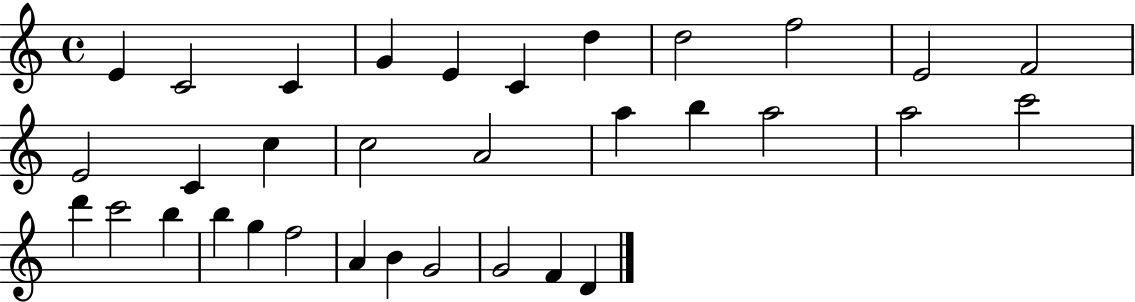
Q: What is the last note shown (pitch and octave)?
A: D4